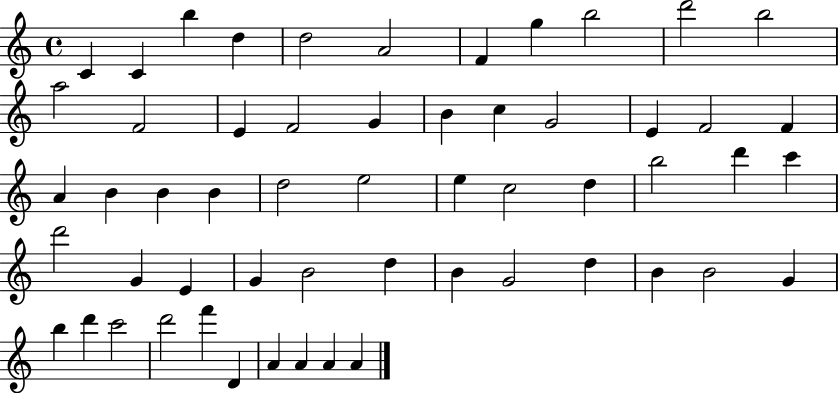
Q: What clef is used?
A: treble